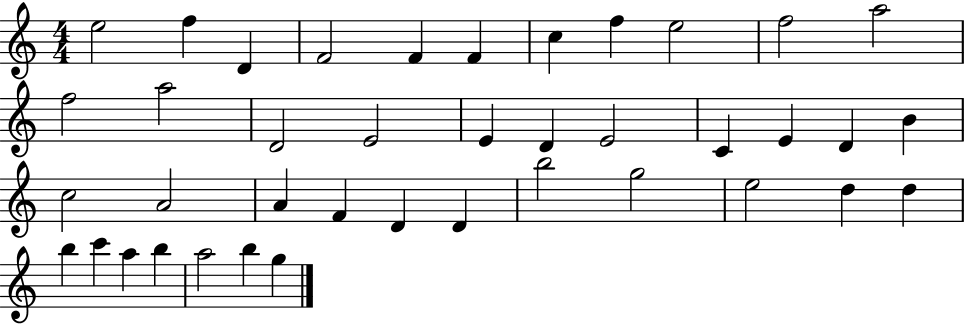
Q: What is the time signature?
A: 4/4